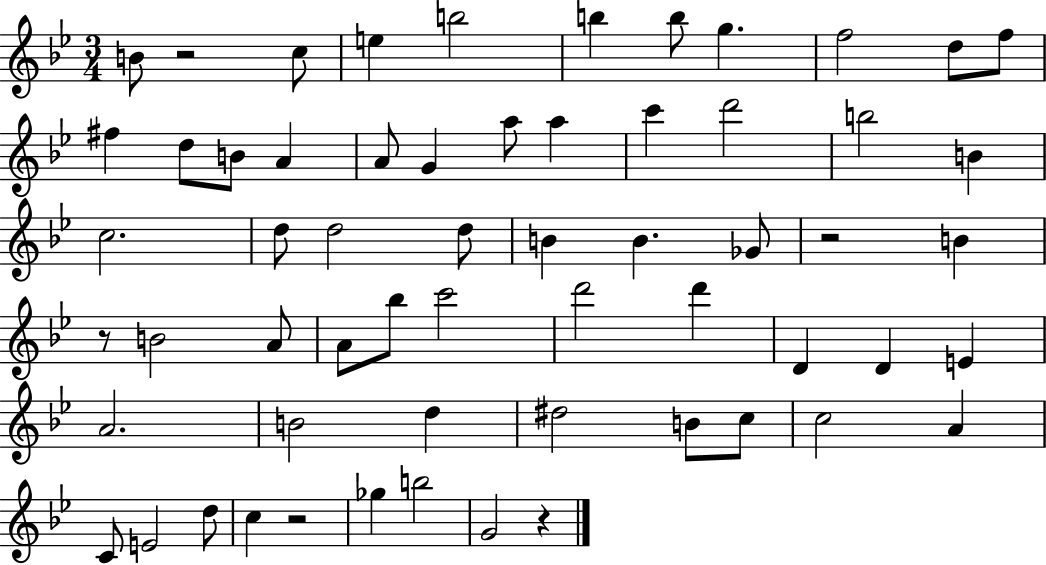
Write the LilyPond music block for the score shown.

{
  \clef treble
  \numericTimeSignature
  \time 3/4
  \key bes \major
  b'8 r2 c''8 | e''4 b''2 | b''4 b''8 g''4. | f''2 d''8 f''8 | \break fis''4 d''8 b'8 a'4 | a'8 g'4 a''8 a''4 | c'''4 d'''2 | b''2 b'4 | \break c''2. | d''8 d''2 d''8 | b'4 b'4. ges'8 | r2 b'4 | \break r8 b'2 a'8 | a'8 bes''8 c'''2 | d'''2 d'''4 | d'4 d'4 e'4 | \break a'2. | b'2 d''4 | dis''2 b'8 c''8 | c''2 a'4 | \break c'8 e'2 d''8 | c''4 r2 | ges''4 b''2 | g'2 r4 | \break \bar "|."
}